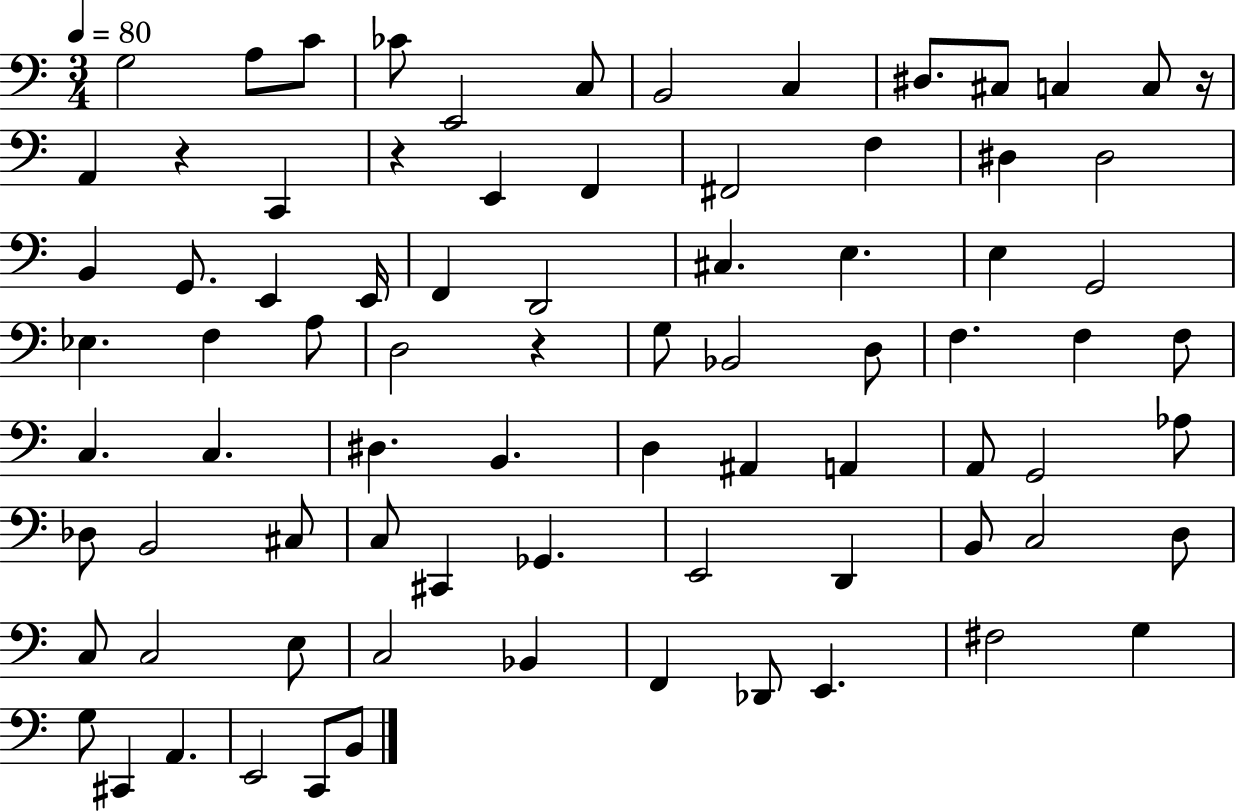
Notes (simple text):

G3/h A3/e C4/e Cb4/e E2/h C3/e B2/h C3/q D#3/e. C#3/e C3/q C3/e R/s A2/q R/q C2/q R/q E2/q F2/q F#2/h F3/q D#3/q D#3/h B2/q G2/e. E2/q E2/s F2/q D2/h C#3/q. E3/q. E3/q G2/h Eb3/q. F3/q A3/e D3/h R/q G3/e Bb2/h D3/e F3/q. F3/q F3/e C3/q. C3/q. D#3/q. B2/q. D3/q A#2/q A2/q A2/e G2/h Ab3/e Db3/e B2/h C#3/e C3/e C#2/q Gb2/q. E2/h D2/q B2/e C3/h D3/e C3/e C3/h E3/e C3/h Bb2/q F2/q Db2/e E2/q. F#3/h G3/q G3/e C#2/q A2/q. E2/h C2/e B2/e